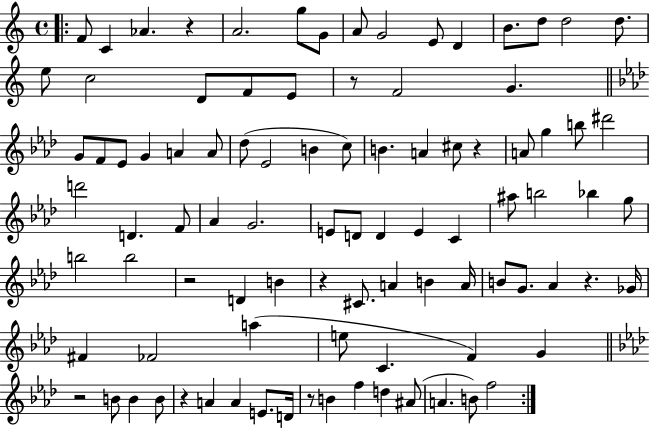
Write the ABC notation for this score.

X:1
T:
M:C
L:1/8
K:C
|: F C2 _A3 z2 | A6 g G | A G4 E D2 | B3/2 d d4 d3/2 |
e c4 D F E | z F4 G3 ||
K:Ab
G F E G2 =A2 =A | (d E4 =B2 c) | =B3 =A2 ^c z2 | =A g2 =b ^d'4 |
=d'4 =D3 F | A2 G6 | =E =D =D2 =E2 C2 | ^a =b4 _b2 g |
=b4 =b4 | z4 =D2 =B2 | z2 ^C3/2 =A2 =B2 =A/2 | =B G3/2 A2 z3 _G/2 |
^F2 _F4 (=a2 | =e C3 F2) G2 ||
K:Fm
z4 =B =B2 =B | z2 =A2 =A2 =E3/2 =D/2 | z =B2 f2 =d2 (^A | =A3 =B) f4 :|